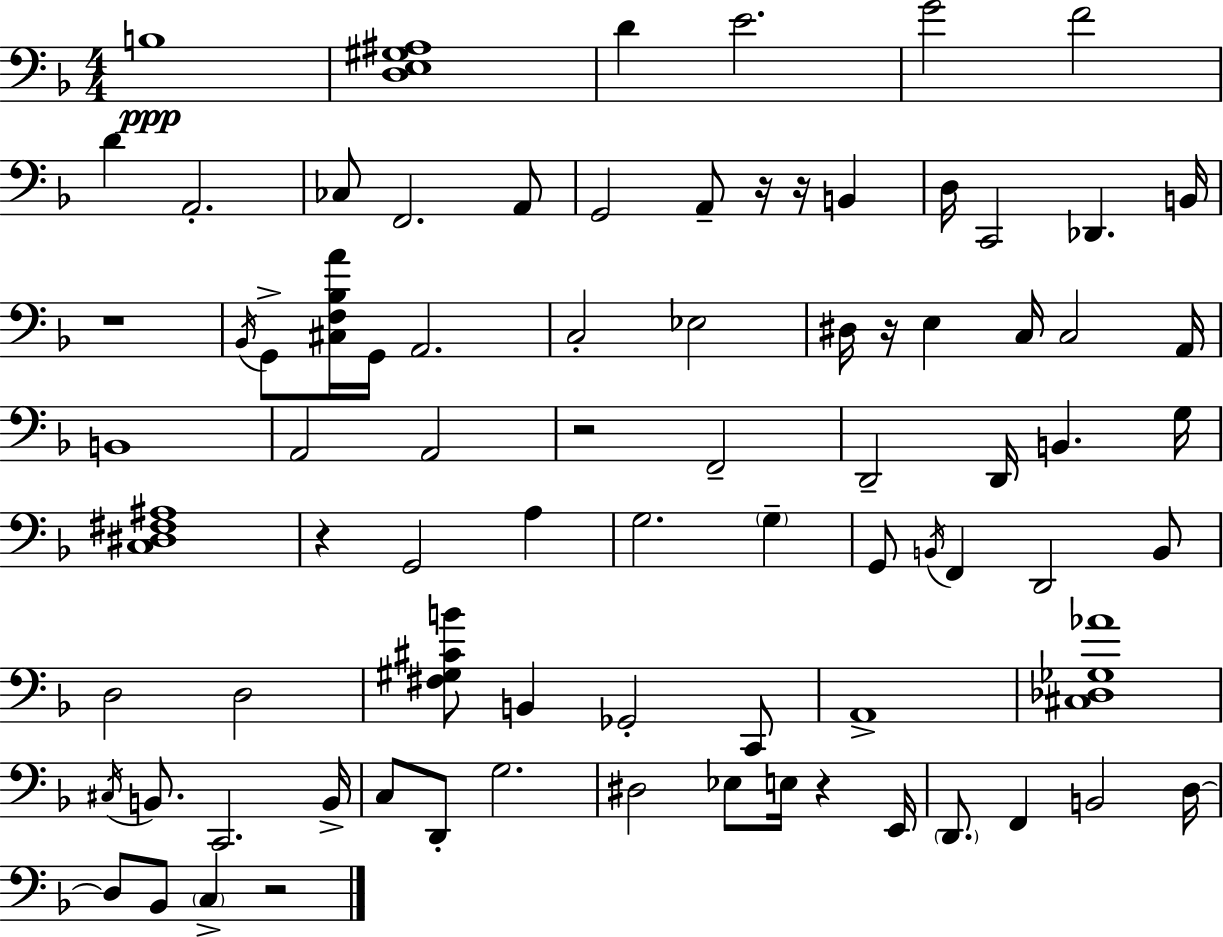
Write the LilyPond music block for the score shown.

{
  \clef bass
  \numericTimeSignature
  \time 4/4
  \key d \minor
  b1\ppp | <d e gis ais>1 | d'4 e'2. | g'2 f'2 | \break d'4 a,2.-. | ces8 f,2. a,8 | g,2 a,8-- r16 r16 b,4 | d16 c,2 des,4. b,16 | \break r1 | \acciaccatura { bes,16 } g,8-> <cis f bes a'>16 g,16 a,2. | c2-. ees2 | dis16 r16 e4 c16 c2 a,16 | \break b,1 | a,2 a,2 | r2 f,2-- | d,2-- d,16 b,4. g16 | \break <c dis fis ais>1 | r4 g,2 a4 | g2. \parenthesize g4-- | g,8 \acciaccatura { b,16 } f,4 d,2 b,8 | \break d2 d2 | <fis gis cis' b'>8 b,4 ges,2-. c,8 | a,1-> | <cis des ges aes'>1 | \break \acciaccatura { cis16 } b,8. c,2. b,16-> | c8 d,8-. g2. | dis2 ees8 e16 r4 e,16 | \parenthesize d,8. f,4 b,2 d16~ | \break d8 bes,8 \parenthesize c4-> r2 | \bar "|."
}